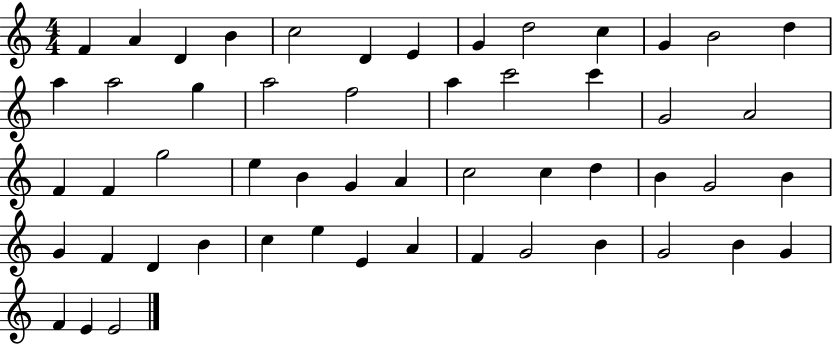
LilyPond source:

{
  \clef treble
  \numericTimeSignature
  \time 4/4
  \key c \major
  f'4 a'4 d'4 b'4 | c''2 d'4 e'4 | g'4 d''2 c''4 | g'4 b'2 d''4 | \break a''4 a''2 g''4 | a''2 f''2 | a''4 c'''2 c'''4 | g'2 a'2 | \break f'4 f'4 g''2 | e''4 b'4 g'4 a'4 | c''2 c''4 d''4 | b'4 g'2 b'4 | \break g'4 f'4 d'4 b'4 | c''4 e''4 e'4 a'4 | f'4 g'2 b'4 | g'2 b'4 g'4 | \break f'4 e'4 e'2 | \bar "|."
}